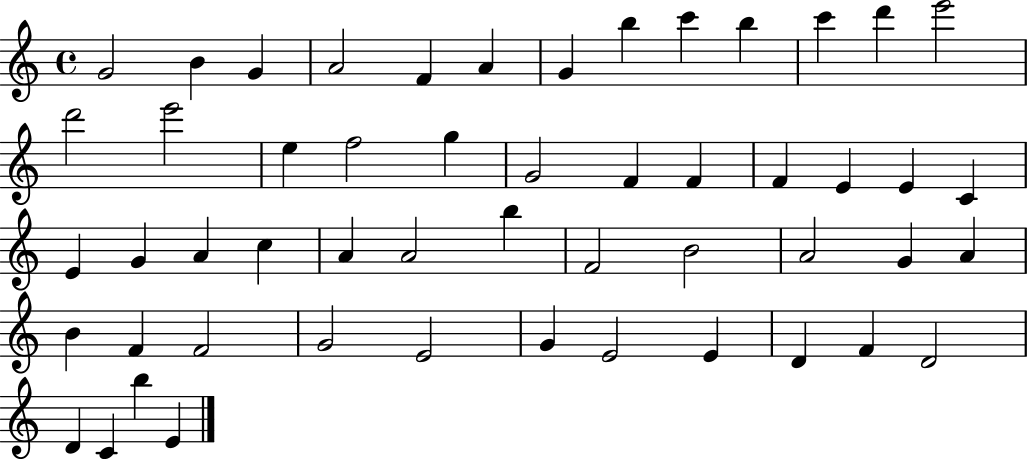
G4/h B4/q G4/q A4/h F4/q A4/q G4/q B5/q C6/q B5/q C6/q D6/q E6/h D6/h E6/h E5/q F5/h G5/q G4/h F4/q F4/q F4/q E4/q E4/q C4/q E4/q G4/q A4/q C5/q A4/q A4/h B5/q F4/h B4/h A4/h G4/q A4/q B4/q F4/q F4/h G4/h E4/h G4/q E4/h E4/q D4/q F4/q D4/h D4/q C4/q B5/q E4/q